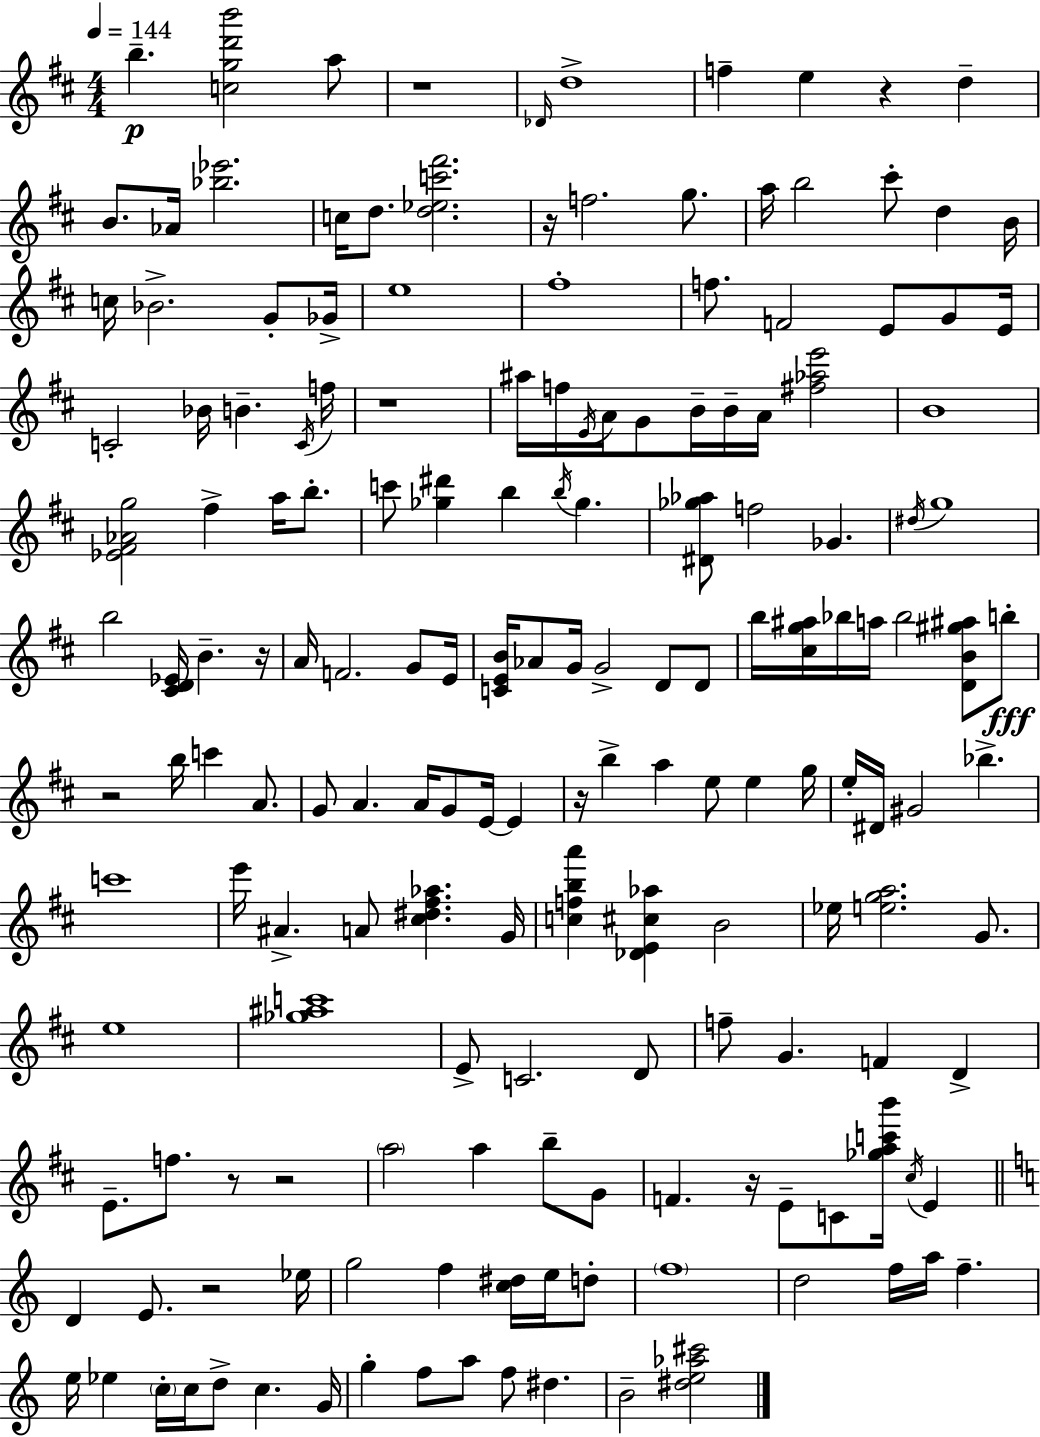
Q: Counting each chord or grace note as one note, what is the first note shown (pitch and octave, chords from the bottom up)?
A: B5